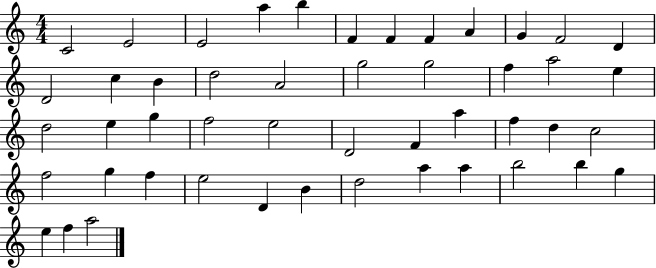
C4/h E4/h E4/h A5/q B5/q F4/q F4/q F4/q A4/q G4/q F4/h D4/q D4/h C5/q B4/q D5/h A4/h G5/h G5/h F5/q A5/h E5/q D5/h E5/q G5/q F5/h E5/h D4/h F4/q A5/q F5/q D5/q C5/h F5/h G5/q F5/q E5/h D4/q B4/q D5/h A5/q A5/q B5/h B5/q G5/q E5/q F5/q A5/h